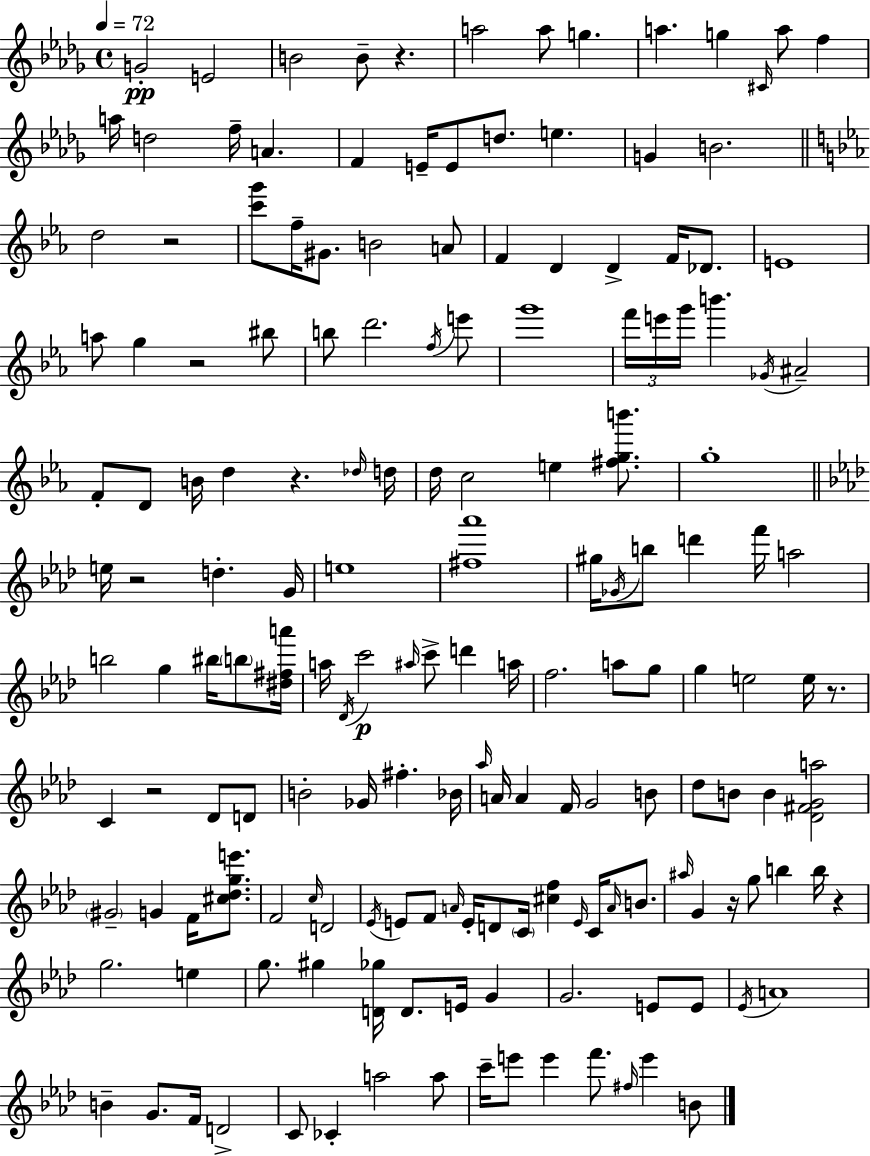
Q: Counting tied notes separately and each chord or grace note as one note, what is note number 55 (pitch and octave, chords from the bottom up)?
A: D5